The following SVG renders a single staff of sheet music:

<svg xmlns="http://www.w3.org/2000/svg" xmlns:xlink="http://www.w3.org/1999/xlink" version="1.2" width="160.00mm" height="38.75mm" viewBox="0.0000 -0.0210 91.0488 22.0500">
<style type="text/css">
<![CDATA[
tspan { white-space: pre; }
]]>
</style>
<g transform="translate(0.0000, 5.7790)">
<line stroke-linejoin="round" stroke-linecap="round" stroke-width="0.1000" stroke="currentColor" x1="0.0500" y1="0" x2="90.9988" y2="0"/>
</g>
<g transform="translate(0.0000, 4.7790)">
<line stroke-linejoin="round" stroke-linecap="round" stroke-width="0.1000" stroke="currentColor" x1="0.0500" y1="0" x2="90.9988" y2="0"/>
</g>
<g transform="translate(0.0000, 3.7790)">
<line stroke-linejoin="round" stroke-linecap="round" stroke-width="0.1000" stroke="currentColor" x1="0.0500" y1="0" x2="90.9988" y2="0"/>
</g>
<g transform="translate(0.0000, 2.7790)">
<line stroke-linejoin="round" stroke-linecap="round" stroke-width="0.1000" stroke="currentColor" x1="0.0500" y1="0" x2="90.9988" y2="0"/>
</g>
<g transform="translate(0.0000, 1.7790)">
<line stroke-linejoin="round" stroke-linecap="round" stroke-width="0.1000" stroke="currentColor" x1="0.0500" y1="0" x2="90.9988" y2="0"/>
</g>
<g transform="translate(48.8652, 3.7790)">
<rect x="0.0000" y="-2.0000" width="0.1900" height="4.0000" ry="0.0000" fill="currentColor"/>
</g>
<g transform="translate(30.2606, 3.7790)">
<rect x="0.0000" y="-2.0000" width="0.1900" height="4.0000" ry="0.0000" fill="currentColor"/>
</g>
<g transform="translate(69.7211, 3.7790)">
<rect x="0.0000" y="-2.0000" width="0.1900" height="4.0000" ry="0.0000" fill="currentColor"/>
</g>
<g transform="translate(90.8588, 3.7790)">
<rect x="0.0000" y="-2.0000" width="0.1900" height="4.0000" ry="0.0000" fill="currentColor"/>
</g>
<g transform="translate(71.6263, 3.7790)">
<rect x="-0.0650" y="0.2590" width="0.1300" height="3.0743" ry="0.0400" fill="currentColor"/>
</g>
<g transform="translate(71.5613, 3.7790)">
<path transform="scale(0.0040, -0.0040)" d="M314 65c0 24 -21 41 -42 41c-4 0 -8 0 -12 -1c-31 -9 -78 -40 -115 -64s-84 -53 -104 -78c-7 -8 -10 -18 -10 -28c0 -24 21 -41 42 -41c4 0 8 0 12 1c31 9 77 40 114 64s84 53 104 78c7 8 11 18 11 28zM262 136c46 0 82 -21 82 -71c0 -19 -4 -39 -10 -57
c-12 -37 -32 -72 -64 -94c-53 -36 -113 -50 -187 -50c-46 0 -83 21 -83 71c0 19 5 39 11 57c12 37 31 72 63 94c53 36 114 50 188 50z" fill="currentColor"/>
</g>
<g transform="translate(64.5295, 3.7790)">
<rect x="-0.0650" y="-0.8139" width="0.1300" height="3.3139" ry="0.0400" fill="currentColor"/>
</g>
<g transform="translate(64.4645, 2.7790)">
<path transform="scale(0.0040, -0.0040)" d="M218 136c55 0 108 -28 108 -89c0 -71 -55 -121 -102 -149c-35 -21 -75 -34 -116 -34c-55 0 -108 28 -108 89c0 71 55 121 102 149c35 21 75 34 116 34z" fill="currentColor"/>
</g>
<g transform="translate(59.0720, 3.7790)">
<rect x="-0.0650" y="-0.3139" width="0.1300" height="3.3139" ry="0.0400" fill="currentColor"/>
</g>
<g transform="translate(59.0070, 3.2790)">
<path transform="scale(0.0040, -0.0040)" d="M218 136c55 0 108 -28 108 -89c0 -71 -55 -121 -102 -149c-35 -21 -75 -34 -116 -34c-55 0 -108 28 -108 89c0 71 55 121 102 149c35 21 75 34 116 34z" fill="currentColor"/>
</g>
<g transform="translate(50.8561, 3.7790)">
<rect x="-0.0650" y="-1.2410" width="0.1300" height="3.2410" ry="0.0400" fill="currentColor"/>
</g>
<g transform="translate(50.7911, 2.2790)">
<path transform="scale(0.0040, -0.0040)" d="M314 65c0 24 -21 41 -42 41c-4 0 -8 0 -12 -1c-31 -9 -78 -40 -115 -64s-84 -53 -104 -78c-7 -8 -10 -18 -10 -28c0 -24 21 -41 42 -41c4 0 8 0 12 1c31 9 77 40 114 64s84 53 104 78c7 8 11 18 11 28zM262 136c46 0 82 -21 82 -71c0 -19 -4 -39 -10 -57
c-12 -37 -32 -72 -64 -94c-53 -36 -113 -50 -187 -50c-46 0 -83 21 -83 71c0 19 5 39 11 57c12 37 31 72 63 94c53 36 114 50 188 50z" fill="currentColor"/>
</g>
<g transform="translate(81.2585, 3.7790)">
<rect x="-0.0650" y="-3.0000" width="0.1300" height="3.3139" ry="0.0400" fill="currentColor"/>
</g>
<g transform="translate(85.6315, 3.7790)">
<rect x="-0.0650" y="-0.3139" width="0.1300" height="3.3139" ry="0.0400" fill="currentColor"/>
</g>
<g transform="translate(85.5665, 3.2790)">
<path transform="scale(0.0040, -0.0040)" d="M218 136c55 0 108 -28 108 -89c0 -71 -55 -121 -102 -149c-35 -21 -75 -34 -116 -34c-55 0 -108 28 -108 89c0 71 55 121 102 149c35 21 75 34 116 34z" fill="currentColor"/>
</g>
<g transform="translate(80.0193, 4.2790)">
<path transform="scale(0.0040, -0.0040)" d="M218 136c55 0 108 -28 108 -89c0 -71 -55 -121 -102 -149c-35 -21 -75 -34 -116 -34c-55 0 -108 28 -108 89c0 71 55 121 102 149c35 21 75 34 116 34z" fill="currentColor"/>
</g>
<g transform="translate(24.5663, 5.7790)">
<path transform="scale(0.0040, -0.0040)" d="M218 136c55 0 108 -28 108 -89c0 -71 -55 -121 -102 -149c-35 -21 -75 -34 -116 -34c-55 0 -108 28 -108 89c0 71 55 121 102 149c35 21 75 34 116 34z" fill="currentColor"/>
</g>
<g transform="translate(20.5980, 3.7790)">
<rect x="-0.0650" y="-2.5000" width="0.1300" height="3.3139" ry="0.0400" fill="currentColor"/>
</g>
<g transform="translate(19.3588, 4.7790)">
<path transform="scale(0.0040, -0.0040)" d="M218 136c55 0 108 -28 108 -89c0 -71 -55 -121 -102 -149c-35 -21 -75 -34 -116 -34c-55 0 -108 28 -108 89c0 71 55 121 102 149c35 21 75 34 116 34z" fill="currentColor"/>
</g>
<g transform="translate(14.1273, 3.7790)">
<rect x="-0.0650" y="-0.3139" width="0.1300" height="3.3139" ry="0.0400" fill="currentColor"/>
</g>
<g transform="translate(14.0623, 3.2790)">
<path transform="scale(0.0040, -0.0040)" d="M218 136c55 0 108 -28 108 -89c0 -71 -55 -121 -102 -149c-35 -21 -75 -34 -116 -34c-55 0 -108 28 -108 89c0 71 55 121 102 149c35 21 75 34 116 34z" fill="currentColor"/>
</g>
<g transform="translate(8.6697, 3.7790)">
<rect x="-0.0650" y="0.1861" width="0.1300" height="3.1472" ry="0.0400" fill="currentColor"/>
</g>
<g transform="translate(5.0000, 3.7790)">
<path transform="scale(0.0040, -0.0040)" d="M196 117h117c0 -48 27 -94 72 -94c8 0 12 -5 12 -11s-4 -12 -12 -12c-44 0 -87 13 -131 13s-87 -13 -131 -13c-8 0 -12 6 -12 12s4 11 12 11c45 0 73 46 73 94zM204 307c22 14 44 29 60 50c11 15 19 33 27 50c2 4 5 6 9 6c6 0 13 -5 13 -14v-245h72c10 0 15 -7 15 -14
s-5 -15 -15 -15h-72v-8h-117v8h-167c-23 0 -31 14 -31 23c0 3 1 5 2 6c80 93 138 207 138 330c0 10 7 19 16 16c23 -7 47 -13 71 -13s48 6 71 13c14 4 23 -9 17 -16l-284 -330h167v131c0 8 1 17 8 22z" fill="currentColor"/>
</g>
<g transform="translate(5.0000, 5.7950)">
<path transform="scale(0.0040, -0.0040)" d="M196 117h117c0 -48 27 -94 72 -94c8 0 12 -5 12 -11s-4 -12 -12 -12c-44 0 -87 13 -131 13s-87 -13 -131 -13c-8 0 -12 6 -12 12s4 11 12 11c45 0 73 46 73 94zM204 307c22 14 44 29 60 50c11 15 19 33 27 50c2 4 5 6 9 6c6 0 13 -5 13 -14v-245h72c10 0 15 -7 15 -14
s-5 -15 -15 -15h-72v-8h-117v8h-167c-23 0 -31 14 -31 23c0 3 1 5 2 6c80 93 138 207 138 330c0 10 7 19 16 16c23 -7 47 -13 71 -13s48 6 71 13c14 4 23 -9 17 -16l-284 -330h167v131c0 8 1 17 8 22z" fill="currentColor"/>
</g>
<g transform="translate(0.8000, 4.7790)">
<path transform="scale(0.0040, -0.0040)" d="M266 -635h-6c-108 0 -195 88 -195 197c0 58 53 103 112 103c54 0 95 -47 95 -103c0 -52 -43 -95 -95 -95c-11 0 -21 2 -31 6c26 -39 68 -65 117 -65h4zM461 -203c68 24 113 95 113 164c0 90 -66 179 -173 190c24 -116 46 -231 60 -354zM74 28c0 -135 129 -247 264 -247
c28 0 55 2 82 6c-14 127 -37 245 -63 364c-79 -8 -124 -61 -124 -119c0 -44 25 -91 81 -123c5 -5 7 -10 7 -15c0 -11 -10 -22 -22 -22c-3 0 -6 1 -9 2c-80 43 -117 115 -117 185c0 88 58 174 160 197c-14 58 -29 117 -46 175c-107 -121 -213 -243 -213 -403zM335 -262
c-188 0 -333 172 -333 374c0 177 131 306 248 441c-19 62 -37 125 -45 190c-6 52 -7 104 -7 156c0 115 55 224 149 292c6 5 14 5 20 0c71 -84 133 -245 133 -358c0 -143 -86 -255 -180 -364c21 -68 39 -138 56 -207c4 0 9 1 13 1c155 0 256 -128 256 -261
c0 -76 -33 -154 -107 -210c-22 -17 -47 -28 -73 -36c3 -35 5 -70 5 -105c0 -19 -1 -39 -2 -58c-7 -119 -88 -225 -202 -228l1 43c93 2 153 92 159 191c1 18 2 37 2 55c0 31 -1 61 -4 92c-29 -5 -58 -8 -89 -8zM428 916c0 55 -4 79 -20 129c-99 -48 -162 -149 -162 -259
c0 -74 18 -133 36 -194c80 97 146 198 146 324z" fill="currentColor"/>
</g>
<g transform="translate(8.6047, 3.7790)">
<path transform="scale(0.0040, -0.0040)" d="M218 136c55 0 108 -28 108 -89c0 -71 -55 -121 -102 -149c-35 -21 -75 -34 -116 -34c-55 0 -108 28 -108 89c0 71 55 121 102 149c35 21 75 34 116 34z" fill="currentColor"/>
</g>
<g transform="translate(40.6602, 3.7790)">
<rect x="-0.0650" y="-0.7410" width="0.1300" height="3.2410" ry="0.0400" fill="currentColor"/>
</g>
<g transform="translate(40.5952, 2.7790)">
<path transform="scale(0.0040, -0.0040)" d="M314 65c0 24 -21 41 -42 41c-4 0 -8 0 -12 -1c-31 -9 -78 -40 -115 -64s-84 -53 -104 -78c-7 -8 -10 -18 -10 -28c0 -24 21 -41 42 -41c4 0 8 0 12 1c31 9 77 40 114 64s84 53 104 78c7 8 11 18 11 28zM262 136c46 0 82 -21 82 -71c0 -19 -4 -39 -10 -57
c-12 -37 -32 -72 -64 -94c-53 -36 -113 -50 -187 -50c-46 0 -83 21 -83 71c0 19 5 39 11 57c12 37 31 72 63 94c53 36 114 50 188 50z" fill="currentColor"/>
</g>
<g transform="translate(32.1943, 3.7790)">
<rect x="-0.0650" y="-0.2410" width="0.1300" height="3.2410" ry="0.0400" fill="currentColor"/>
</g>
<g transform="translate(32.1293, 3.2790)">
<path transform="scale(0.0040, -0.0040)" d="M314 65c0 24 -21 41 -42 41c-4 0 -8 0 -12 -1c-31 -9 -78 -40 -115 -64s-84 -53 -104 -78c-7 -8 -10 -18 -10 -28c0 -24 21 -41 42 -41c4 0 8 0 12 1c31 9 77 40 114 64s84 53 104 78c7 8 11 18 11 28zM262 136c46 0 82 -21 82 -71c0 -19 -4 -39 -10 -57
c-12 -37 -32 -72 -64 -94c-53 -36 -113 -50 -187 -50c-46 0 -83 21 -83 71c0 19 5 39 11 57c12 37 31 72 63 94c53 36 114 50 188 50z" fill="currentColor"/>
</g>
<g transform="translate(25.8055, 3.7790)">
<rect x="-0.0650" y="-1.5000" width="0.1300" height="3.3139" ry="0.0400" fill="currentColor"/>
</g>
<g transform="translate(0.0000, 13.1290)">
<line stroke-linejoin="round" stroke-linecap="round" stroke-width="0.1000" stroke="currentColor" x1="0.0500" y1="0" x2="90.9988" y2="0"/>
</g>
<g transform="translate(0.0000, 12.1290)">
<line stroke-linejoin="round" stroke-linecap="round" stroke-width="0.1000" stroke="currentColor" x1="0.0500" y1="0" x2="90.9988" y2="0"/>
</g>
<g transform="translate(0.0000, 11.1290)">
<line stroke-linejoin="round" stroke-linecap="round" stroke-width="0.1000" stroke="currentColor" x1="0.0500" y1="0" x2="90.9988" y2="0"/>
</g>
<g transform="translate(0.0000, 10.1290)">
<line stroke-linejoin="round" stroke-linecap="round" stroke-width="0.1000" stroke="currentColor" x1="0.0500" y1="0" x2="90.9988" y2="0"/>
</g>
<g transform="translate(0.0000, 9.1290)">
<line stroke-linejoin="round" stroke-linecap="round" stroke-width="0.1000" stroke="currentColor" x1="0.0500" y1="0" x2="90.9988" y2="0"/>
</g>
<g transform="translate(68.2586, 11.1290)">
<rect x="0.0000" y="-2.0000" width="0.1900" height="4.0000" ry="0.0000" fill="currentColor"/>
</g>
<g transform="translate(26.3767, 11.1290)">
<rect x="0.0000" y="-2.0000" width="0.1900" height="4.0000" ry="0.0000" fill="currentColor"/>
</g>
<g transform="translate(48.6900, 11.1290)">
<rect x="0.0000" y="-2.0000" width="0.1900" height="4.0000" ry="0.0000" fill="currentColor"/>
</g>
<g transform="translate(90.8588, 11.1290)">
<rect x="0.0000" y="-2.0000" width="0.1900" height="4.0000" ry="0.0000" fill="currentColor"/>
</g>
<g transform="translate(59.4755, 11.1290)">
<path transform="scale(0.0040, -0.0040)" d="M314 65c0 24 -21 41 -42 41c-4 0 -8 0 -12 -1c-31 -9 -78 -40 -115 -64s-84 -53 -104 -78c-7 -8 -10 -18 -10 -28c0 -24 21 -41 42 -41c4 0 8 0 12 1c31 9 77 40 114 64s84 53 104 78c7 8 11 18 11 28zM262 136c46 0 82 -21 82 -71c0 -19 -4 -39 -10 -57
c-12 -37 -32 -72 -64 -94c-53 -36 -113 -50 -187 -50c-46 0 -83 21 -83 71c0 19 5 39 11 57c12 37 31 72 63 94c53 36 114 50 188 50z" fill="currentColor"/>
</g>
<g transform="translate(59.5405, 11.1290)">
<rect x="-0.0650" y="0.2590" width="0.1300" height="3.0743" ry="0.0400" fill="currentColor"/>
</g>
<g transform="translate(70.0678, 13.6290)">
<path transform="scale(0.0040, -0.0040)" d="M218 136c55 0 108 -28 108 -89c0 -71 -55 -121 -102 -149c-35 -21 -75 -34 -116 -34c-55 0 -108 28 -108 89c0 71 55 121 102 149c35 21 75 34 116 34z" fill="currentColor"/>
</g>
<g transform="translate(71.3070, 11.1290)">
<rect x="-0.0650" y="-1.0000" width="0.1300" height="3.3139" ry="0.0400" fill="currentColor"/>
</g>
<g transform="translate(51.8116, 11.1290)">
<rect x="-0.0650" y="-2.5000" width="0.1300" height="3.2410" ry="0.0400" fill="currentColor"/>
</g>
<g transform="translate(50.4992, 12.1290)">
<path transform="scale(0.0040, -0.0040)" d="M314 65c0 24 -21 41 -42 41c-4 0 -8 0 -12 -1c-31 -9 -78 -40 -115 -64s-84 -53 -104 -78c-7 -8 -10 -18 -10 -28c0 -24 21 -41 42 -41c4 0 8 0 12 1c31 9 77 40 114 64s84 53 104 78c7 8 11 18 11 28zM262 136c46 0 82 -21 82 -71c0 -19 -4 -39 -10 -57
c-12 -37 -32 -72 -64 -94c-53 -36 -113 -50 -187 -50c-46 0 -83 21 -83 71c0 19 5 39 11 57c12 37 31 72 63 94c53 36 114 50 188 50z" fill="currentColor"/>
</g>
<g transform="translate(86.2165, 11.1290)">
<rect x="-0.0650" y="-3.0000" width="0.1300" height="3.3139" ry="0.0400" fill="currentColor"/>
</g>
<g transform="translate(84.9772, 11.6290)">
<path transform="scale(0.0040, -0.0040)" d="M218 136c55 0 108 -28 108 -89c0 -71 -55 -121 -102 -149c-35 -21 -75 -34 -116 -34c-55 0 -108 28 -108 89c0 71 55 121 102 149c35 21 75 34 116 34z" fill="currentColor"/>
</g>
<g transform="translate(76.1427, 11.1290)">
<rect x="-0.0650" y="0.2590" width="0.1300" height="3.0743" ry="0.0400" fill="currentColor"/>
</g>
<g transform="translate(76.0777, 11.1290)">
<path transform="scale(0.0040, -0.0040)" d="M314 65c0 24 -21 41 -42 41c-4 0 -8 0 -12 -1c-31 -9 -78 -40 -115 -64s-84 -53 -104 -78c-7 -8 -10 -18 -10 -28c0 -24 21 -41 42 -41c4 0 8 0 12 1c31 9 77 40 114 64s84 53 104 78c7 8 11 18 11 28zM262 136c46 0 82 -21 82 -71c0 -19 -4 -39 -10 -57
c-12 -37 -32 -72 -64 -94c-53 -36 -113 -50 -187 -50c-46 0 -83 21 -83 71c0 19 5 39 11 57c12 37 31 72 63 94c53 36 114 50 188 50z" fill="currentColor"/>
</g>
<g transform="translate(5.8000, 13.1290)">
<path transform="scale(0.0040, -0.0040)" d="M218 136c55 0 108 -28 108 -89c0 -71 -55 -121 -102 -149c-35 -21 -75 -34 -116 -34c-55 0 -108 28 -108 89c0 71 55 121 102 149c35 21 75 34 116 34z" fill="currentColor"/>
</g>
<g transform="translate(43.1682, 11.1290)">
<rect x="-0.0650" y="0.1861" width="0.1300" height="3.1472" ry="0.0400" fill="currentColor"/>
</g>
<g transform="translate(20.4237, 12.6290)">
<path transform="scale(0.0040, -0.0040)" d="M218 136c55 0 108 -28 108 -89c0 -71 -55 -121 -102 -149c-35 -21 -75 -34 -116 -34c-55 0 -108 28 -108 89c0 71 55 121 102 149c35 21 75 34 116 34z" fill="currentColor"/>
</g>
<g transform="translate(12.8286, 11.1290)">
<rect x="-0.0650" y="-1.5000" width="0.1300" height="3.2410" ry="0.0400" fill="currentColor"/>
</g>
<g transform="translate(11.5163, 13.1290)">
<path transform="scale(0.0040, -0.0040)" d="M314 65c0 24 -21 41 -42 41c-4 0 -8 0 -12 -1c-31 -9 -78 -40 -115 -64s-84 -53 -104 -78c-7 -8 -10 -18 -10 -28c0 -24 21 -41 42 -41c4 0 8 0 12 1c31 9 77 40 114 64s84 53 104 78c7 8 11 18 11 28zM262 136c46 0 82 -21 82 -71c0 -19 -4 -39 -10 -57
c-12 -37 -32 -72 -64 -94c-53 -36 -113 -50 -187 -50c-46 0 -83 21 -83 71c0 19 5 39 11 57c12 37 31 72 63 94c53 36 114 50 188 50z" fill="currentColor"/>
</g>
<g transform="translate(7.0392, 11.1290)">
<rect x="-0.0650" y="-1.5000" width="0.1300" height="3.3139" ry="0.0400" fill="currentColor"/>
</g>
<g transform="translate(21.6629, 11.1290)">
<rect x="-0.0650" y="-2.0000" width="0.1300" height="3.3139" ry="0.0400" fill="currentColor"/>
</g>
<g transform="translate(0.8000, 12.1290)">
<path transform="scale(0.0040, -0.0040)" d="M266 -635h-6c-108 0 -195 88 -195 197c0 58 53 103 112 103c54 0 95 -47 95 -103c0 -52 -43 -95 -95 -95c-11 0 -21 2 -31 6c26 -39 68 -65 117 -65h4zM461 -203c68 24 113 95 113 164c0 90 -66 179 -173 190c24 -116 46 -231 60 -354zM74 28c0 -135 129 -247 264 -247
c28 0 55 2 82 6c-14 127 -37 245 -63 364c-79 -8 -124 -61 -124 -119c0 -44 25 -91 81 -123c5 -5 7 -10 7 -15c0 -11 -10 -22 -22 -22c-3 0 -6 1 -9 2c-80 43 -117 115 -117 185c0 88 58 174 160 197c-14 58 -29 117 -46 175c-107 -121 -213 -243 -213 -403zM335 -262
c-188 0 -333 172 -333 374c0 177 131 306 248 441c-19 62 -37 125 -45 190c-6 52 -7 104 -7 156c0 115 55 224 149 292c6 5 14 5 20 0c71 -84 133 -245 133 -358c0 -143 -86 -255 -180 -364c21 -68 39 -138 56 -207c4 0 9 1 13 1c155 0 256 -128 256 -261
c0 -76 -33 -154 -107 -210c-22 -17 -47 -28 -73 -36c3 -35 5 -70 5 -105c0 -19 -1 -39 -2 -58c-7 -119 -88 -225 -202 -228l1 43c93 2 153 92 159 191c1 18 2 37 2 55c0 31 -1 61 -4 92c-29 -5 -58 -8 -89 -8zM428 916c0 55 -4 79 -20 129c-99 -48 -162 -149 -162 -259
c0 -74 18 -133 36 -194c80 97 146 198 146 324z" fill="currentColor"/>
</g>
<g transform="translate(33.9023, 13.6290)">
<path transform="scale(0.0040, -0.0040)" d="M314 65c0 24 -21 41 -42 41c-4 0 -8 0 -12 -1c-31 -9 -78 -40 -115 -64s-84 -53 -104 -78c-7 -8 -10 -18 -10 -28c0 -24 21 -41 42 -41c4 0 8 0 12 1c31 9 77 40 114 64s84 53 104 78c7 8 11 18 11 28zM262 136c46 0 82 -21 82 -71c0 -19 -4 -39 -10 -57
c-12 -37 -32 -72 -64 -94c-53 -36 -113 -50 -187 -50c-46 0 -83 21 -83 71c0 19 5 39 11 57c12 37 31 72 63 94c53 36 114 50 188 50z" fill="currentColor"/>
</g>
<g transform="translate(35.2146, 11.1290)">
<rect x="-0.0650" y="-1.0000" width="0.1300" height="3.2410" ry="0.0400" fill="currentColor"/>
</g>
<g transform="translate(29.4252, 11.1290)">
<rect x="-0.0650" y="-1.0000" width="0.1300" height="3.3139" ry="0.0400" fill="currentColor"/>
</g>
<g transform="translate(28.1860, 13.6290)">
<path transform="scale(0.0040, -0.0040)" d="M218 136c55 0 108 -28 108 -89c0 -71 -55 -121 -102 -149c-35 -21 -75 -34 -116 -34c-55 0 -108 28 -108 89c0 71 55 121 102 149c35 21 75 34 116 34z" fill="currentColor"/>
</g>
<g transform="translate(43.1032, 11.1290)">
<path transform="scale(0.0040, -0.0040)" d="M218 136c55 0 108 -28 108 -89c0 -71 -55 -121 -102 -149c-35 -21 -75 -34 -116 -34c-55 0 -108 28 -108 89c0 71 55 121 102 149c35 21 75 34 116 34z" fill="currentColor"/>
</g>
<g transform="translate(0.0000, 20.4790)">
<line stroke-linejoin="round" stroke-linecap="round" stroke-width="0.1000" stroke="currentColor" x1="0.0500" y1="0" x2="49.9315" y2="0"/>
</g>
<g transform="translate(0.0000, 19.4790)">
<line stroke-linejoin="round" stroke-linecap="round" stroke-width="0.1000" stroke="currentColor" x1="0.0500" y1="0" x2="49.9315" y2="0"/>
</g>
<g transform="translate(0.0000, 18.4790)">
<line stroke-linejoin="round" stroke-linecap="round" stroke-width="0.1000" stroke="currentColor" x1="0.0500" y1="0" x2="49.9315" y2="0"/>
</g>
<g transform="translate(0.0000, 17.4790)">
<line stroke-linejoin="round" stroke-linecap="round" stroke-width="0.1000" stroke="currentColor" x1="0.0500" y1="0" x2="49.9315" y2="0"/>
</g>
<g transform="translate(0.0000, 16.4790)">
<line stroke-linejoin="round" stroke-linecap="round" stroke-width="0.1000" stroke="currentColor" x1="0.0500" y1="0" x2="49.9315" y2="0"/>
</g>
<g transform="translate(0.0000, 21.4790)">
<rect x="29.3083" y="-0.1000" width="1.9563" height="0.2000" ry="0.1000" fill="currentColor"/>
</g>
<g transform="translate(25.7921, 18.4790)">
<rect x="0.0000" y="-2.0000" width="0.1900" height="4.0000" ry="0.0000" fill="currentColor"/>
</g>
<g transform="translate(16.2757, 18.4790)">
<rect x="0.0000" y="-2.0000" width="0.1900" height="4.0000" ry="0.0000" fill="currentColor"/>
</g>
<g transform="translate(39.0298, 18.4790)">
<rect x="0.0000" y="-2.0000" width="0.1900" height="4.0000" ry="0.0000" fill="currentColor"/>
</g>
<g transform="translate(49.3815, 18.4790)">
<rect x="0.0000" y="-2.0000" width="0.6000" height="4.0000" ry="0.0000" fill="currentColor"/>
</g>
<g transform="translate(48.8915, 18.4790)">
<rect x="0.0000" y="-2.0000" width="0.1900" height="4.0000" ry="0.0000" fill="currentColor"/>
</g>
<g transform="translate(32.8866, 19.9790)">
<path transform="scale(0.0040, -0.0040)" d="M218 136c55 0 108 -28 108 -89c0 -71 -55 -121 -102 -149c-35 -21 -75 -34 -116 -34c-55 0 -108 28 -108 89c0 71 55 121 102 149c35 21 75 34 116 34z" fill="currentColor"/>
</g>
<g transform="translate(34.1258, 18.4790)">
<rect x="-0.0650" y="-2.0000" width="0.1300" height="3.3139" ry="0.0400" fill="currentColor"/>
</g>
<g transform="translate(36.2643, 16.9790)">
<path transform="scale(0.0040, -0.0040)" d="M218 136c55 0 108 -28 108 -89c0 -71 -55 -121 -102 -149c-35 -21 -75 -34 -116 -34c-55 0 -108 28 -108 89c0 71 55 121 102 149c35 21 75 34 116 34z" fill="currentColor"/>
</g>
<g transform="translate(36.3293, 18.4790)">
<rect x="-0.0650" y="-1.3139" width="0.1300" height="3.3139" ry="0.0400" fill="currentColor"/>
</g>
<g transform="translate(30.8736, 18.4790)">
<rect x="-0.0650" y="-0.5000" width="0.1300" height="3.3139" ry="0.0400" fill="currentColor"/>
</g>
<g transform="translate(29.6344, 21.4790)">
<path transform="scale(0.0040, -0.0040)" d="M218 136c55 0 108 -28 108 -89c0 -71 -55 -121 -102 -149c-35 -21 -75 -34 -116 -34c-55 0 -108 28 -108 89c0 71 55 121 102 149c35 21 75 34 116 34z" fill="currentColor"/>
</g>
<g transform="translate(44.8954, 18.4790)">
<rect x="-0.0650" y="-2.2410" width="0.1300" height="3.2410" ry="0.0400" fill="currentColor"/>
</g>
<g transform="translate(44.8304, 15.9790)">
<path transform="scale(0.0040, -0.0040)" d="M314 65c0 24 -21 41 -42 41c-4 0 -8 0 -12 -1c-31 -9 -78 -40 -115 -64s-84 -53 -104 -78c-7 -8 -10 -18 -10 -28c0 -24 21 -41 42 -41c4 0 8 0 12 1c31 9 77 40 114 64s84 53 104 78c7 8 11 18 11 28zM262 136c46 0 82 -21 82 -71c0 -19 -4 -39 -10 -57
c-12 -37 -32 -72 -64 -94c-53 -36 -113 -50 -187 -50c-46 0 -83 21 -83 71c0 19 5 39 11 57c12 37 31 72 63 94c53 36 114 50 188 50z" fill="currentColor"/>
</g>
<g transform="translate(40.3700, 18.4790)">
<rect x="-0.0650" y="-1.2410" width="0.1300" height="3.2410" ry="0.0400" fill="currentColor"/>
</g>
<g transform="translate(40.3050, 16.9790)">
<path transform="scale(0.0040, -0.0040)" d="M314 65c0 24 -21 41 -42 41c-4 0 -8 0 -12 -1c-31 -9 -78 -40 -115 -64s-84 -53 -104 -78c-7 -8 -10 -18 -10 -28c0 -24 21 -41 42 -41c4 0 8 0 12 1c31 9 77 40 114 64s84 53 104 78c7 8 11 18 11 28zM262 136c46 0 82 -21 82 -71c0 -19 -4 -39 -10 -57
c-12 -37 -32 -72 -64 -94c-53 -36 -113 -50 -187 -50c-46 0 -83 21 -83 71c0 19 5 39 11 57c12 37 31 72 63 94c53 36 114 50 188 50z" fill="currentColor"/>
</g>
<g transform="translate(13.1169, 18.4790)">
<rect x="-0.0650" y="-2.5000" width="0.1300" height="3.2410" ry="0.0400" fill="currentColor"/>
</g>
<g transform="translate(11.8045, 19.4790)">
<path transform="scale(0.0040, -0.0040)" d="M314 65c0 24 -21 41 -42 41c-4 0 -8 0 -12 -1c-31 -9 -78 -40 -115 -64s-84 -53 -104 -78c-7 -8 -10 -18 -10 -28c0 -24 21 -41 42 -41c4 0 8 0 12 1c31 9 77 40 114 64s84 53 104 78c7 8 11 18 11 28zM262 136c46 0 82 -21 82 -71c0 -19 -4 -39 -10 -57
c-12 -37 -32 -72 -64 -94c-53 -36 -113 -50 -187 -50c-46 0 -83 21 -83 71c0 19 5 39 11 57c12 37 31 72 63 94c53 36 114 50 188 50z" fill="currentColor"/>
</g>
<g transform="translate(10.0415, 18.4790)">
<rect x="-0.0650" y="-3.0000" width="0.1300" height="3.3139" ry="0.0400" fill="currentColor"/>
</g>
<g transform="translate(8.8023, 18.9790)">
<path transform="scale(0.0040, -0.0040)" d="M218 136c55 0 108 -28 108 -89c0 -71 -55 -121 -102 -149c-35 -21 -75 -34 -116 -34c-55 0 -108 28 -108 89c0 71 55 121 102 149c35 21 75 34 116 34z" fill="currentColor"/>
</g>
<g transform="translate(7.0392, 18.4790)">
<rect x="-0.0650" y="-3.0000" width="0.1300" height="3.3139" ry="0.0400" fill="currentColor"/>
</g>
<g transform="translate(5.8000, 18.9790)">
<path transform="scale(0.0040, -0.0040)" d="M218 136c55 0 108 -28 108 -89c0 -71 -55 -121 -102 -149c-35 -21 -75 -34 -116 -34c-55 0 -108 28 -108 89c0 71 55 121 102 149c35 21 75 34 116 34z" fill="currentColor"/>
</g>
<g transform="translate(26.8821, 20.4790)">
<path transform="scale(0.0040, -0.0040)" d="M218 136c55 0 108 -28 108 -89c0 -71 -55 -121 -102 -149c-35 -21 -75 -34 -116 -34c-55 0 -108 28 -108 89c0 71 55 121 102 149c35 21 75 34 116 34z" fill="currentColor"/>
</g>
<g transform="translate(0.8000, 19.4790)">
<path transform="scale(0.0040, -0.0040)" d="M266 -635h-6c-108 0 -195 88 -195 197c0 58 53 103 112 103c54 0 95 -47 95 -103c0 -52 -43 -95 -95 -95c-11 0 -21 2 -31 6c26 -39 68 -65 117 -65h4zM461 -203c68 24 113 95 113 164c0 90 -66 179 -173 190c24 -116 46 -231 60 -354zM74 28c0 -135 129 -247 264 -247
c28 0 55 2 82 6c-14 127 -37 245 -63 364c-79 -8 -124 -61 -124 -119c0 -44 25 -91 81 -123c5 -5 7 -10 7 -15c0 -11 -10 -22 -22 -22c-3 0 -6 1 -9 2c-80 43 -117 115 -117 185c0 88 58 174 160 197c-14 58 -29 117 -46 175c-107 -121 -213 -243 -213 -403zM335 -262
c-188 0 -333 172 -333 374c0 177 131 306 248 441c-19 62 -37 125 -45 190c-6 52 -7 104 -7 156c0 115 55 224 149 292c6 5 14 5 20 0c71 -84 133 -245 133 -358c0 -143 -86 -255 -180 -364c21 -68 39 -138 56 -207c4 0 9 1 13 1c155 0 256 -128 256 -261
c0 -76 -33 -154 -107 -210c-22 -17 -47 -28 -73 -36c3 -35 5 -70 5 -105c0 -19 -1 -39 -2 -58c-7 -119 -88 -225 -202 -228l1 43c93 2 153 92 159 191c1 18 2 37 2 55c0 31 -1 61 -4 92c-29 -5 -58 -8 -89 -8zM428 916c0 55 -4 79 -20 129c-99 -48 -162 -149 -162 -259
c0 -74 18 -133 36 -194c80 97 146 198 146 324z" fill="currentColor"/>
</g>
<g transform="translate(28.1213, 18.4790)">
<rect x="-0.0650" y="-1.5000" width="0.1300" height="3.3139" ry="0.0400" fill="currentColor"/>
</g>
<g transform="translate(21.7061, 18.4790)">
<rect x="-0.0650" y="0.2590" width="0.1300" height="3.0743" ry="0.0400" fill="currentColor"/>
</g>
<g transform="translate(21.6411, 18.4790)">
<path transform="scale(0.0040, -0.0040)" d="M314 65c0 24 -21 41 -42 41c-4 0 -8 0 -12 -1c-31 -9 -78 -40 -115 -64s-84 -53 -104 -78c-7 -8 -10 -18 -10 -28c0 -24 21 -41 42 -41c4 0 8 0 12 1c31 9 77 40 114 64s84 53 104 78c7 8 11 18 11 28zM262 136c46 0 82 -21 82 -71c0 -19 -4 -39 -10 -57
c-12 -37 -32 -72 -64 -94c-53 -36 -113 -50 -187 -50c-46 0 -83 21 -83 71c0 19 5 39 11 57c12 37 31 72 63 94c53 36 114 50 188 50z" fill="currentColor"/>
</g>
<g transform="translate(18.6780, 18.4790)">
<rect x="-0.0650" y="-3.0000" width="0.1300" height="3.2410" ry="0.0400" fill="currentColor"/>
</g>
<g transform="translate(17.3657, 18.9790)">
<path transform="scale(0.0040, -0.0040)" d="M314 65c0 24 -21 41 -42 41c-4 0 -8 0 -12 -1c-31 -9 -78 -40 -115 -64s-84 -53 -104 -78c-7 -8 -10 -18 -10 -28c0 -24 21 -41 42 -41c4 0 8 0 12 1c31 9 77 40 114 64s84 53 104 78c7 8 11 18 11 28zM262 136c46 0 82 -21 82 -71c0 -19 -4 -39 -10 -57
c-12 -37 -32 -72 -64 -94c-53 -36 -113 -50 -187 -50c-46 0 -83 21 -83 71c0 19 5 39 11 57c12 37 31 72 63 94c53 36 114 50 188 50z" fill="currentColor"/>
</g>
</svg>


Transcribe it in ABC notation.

X:1
T:
M:4/4
L:1/8
K:C
B2 c2 G2 E2 | c4 d4 | e4 c2 d2 | B4 A2 c2 |
E2 E4 F2 | D2 D4 B2 | G4 B4 | D2 B4 A2 |
A2 A2 G4 | A4 B4 | E2 C2 F2 e2 | e4 g4 |]